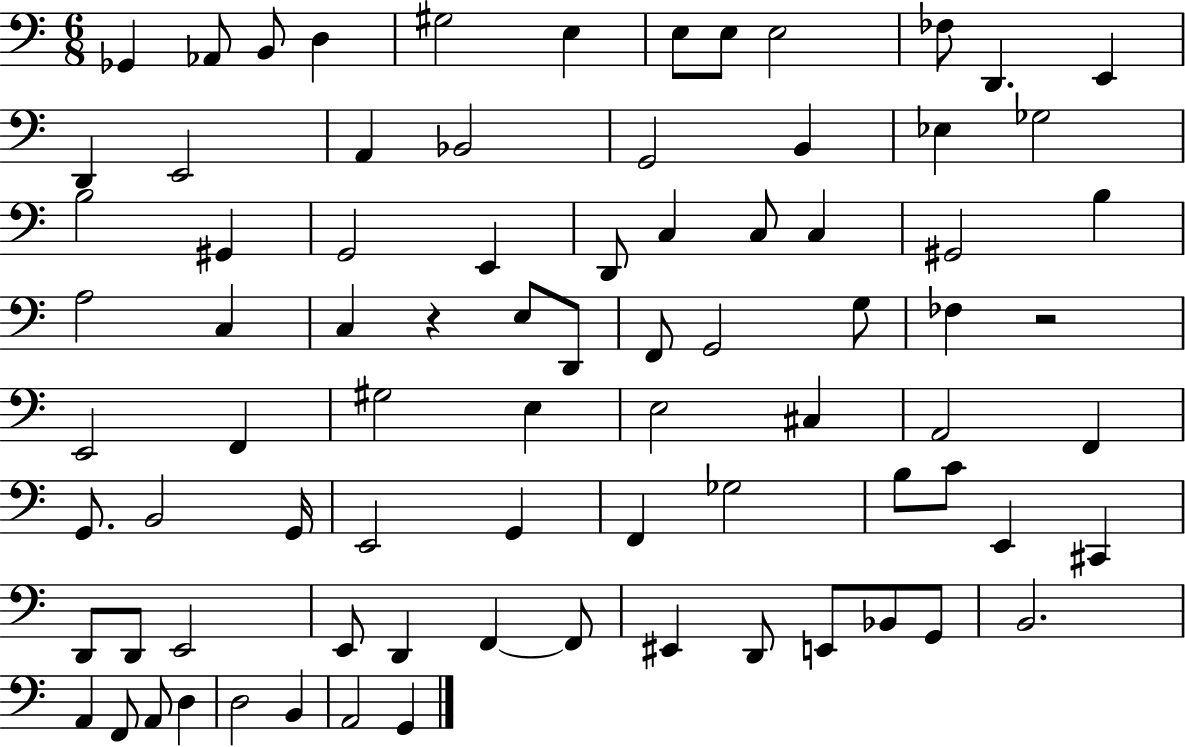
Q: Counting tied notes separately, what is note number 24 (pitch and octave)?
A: E2